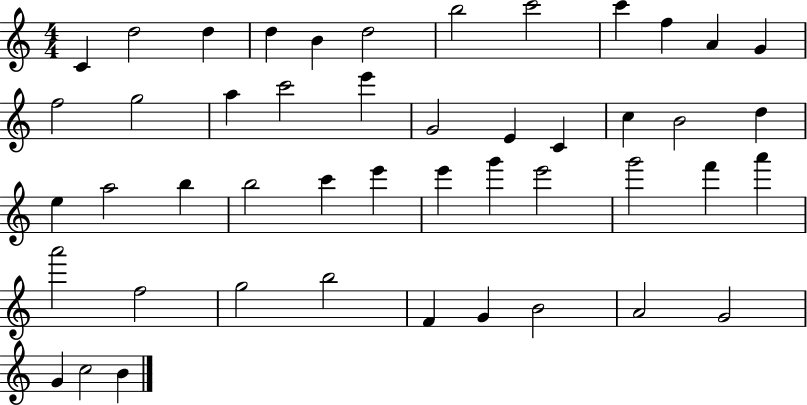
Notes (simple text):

C4/q D5/h D5/q D5/q B4/q D5/h B5/h C6/h C6/q F5/q A4/q G4/q F5/h G5/h A5/q C6/h E6/q G4/h E4/q C4/q C5/q B4/h D5/q E5/q A5/h B5/q B5/h C6/q E6/q E6/q G6/q E6/h G6/h F6/q A6/q A6/h F5/h G5/h B5/h F4/q G4/q B4/h A4/h G4/h G4/q C5/h B4/q